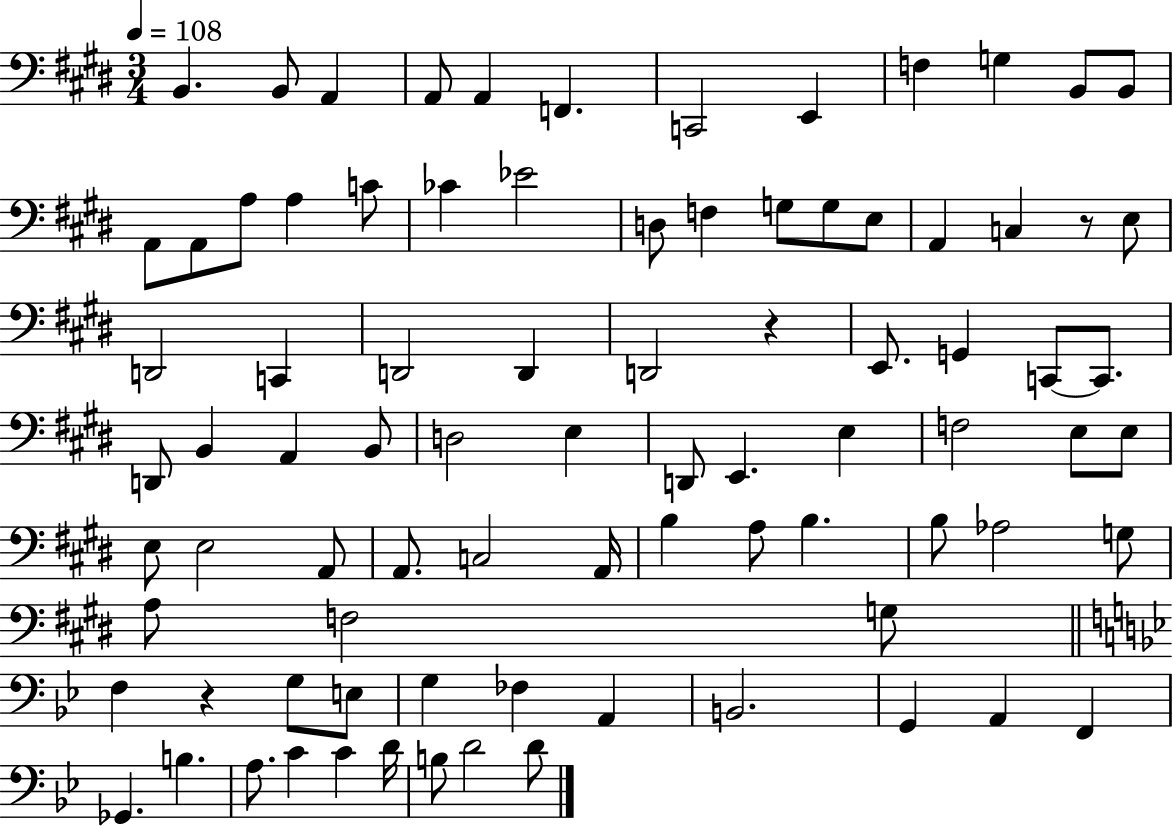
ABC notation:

X:1
T:
M:3/4
L:1/8
Q:1/4=108
K:E clef=bass
B,,3 B,, A,,2 | A,, A,,2 =F,,3 | =C,,4 E,,2 | =F,2 =G,2 B,, B,, |
A,, A,, A, A,2 =C | _C2 _E4 | =D, =F,2 =G, =G, E, | A,,2 =C,2 z E, |
=D,,4 =C,,2 | =D,,4 =D,,2 | =D,,4 z2 | E,,3/2 =G,,2 =C,,- =C,,3/2 |
=D,, B,,2 A,,2 B,, | =D,4 E,2 | =D,, E,,3 E,2 | =F,4 E, E, |
E, E,4 A,, | A,,3/2 =C,4 A,,/2 | B,2 A, B,3 | B, _A,4 =G, |
A, =F,4 =G, ||
K:Bb clef=bass
F,2 z2 G, =E, | G,2 _F,2 A,,2 | =B,,6 | G,,2 A,,2 F,,2 |
_G,,3 =B,3 | A,3/2 C2 C2 D/2 | =B, D4 D |]